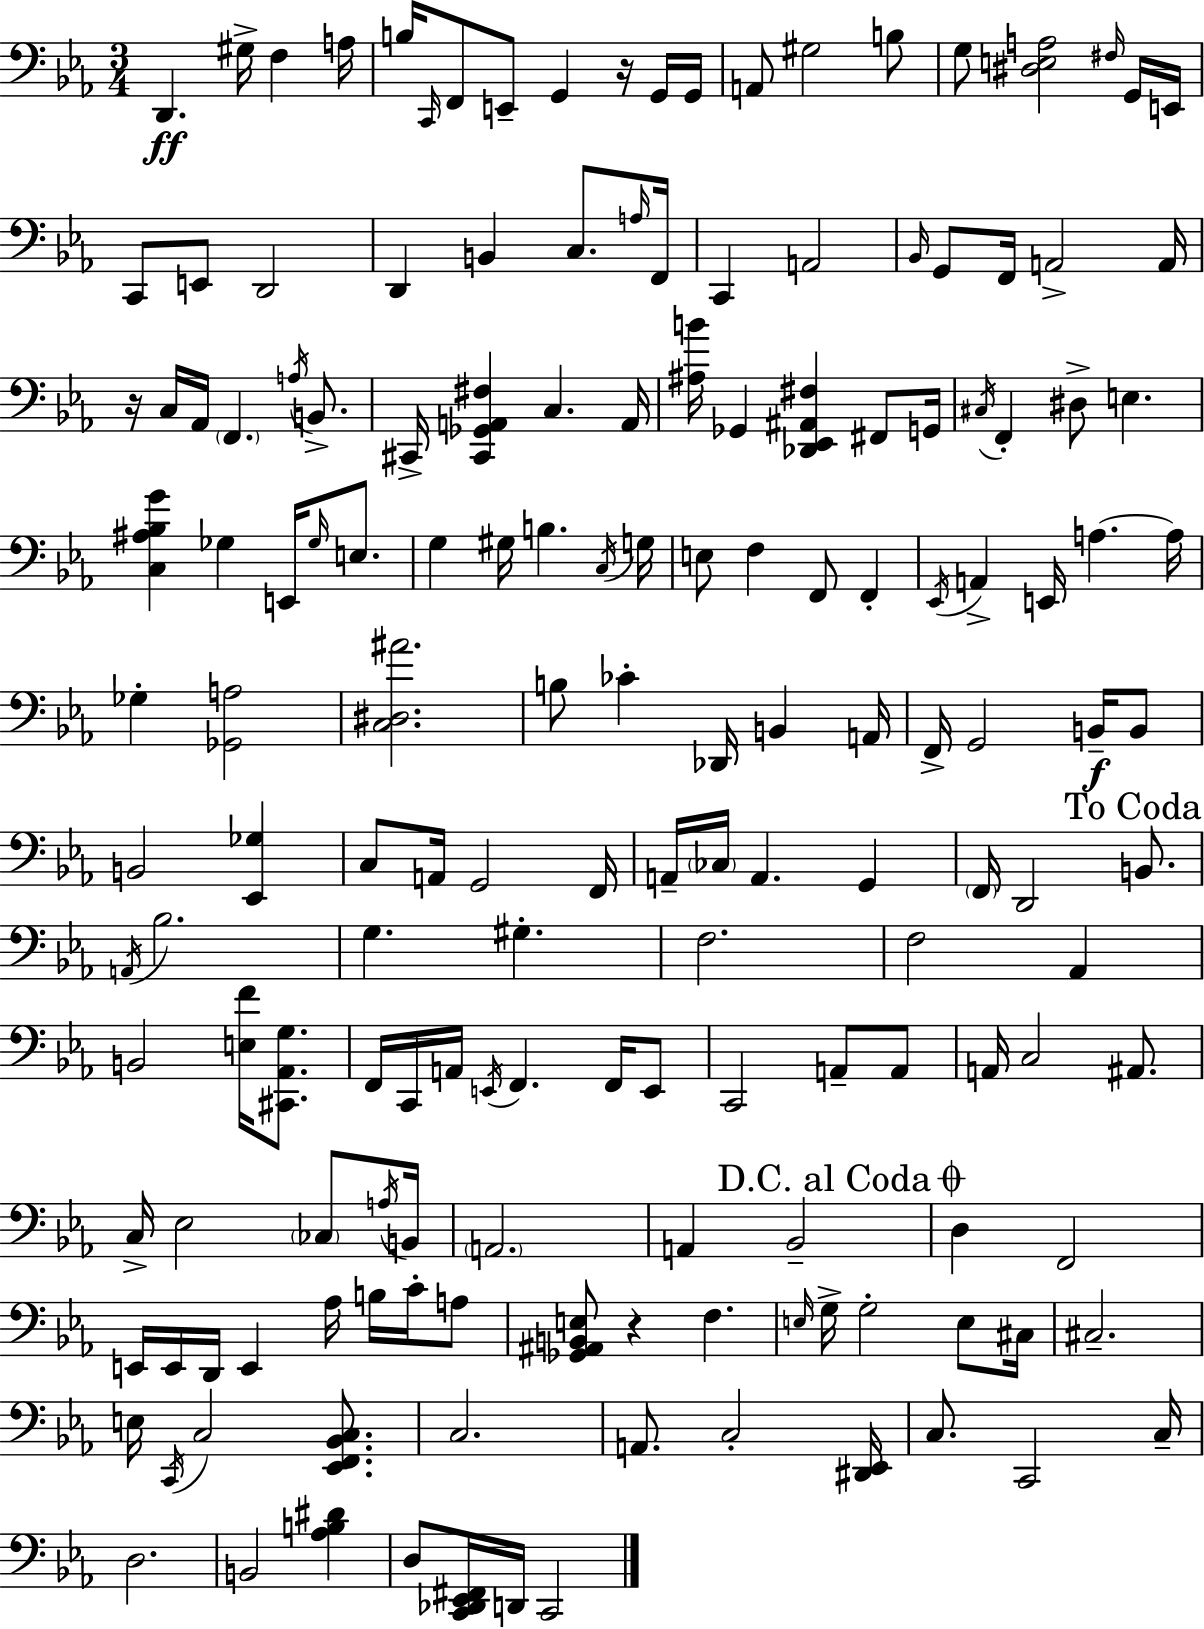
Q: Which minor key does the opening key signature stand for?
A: C minor